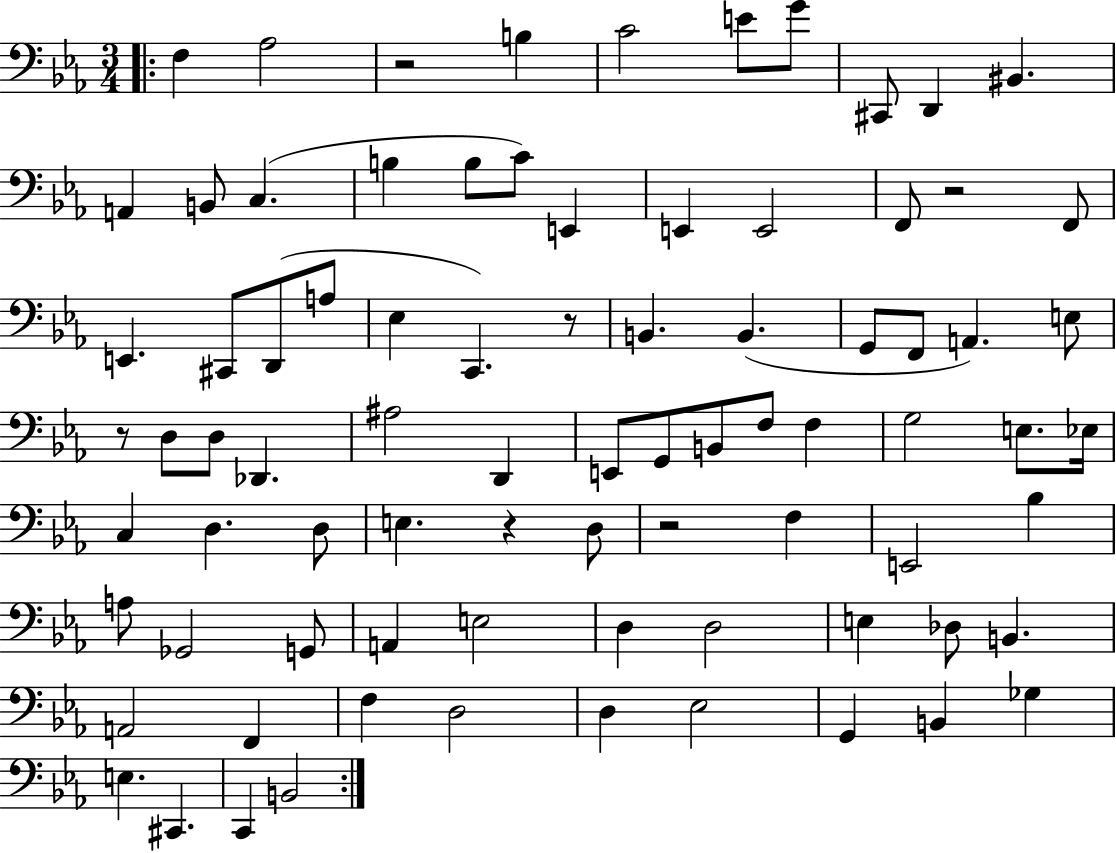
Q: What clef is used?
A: bass